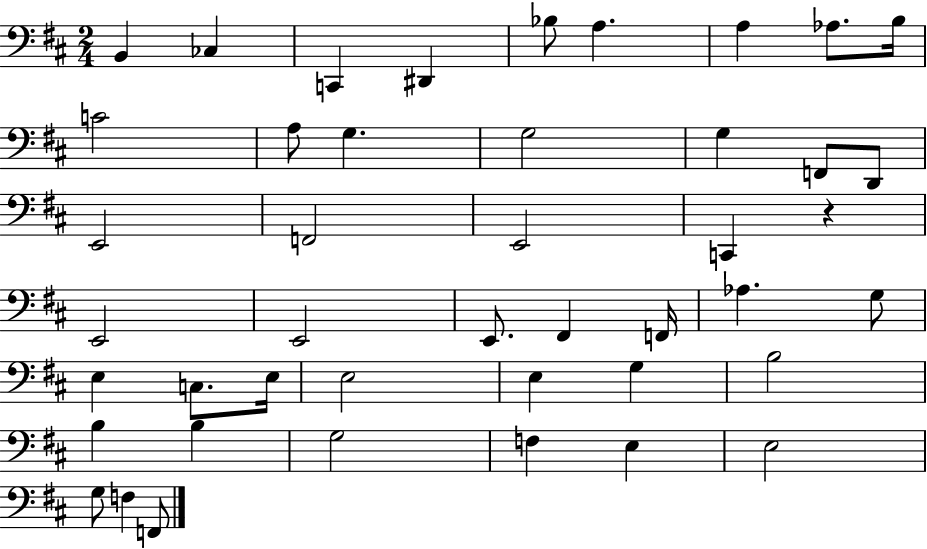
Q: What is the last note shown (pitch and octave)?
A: F2